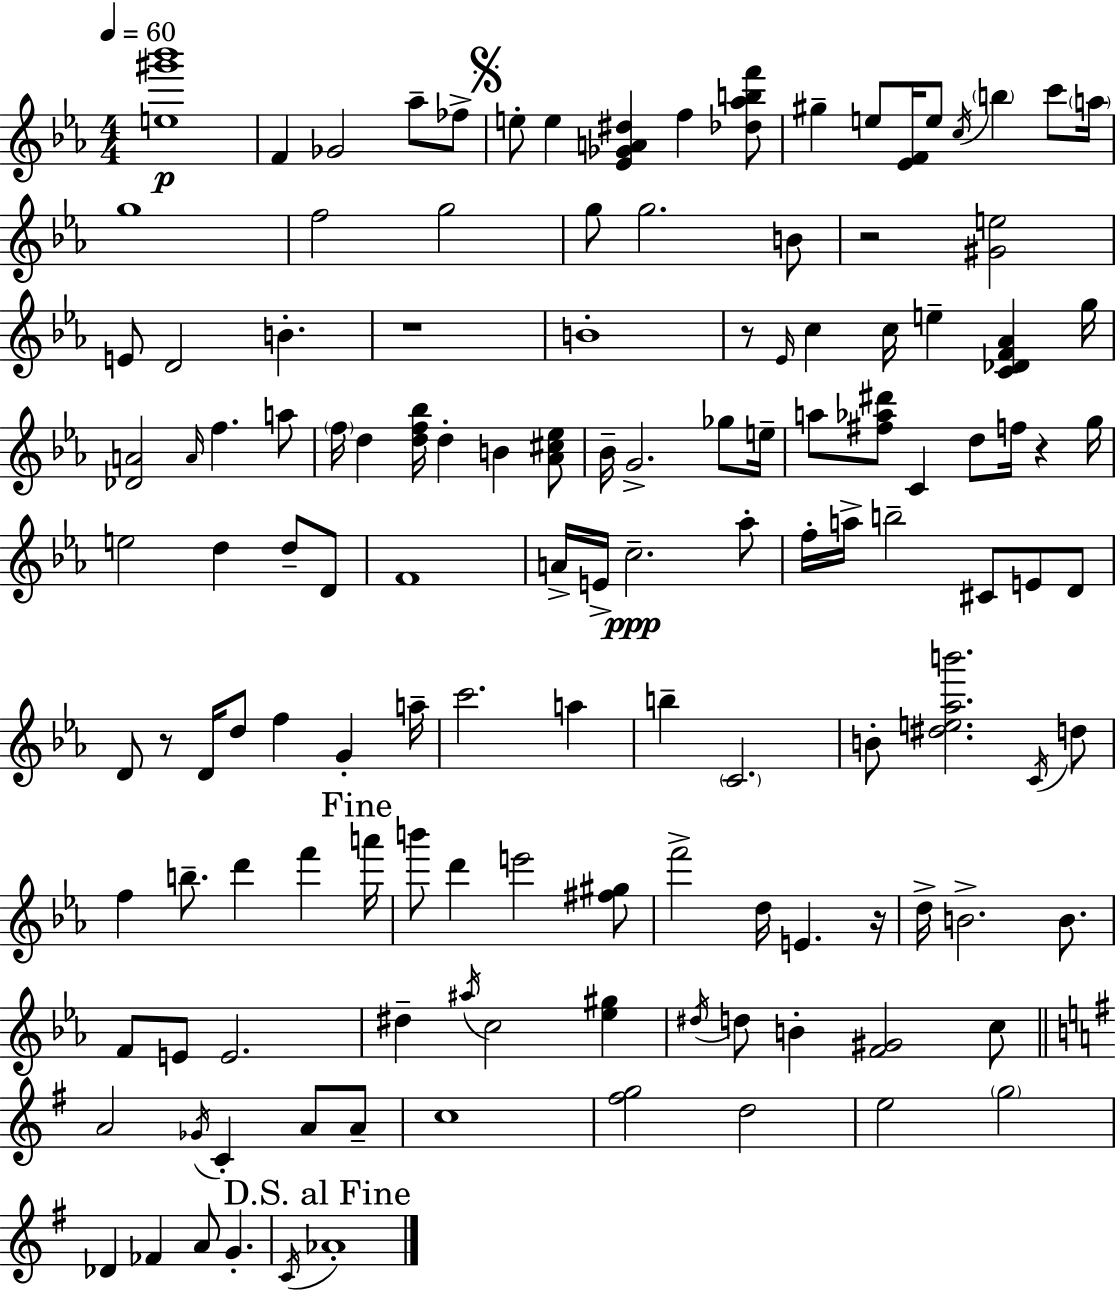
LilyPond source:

{
  \clef treble
  \numericTimeSignature
  \time 4/4
  \key ees \major
  \tempo 4 = 60
  <e'' gis''' bes'''>1\p | f'4 ges'2 aes''8-- fes''8-> | \mark \markup { \musicglyph "scripts.segno" } e''8-. e''4 <ees' ges' a' dis''>4 f''4 <des'' aes'' b'' f'''>8 | gis''4-- e''8 <ees' f'>16 e''8 \acciaccatura { c''16 } \parenthesize b''4 c'''8 \parenthesize a''16 | \break g''1 | f''2 g''2 | g''8 g''2. b'8 | r2 <gis' e''>2 | \break e'8 d'2 b'4.-. | r1 | b'1-. | r8 \grace { ees'16 } c''4 c''16 e''4-- <c' des' f' aes'>4 g''16 | \break <des' a'>2 \grace { a'16 } f''4. a''8 | \parenthesize f''16 d''4 <d'' f'' bes''>16 d''4-. b'4 <aes' cis'' ees''>8 | bes'16-- g'2.-> ges''8 e''16-- | a''8 <fis'' aes'' dis'''>8 c'4 d''8 f''16 r4 g''16 | \break e''2 d''4 d''8-- d'8 | f'1 | a'16-> e'16-> c''2.--\ppp aes''8-. | f''16-. a''16-> b''2-- cis'8 e'8 d'8 | \break d'8 r8 d'16 d''8 f''4 g'4-. a''16-- | c'''2. a''4 | b''4-- \parenthesize c'2. | b'8-. <dis'' e'' aes'' b'''>2. \acciaccatura { c'16 } d''8 | \break f''4 b''8.-- d'''4 f'''4 a'''16 | \once \override Score.RehearsalMark.break-visibility = #begin-of-line-invisible \once \override Score.RehearsalMark.self-alignment-X = #RIGHT \mark "Fine" b'''8 d'''4 e'''2 <fis'' gis''>8 | f'''2-> d''16 e'4. r16 | d''16-> b'2.-> b'8. | \break f'8 e'8 e'2. | dis''4-- \acciaccatura { ais''16 } c''2 <ees'' gis''>4 | \acciaccatura { dis''16 } d''8 b'4-. <f' gis'>2 c''8 | \bar "||" \break \key g \major a'2 \acciaccatura { ges'16 } c'4-. a'8 a'8-- | c''1 | <fis'' g''>2 d''2 | e''2 \parenthesize g''2 | \break des'4 fes'4 a'8 g'4.-. | \acciaccatura { c'16 } aes'1-. | \once \override Score.RehearsalMark.break-visibility = #begin-of-line-invisible \once \override Score.RehearsalMark.self-alignment-X = #RIGHT \mark "D.S. al Fine" \bar "|."
}